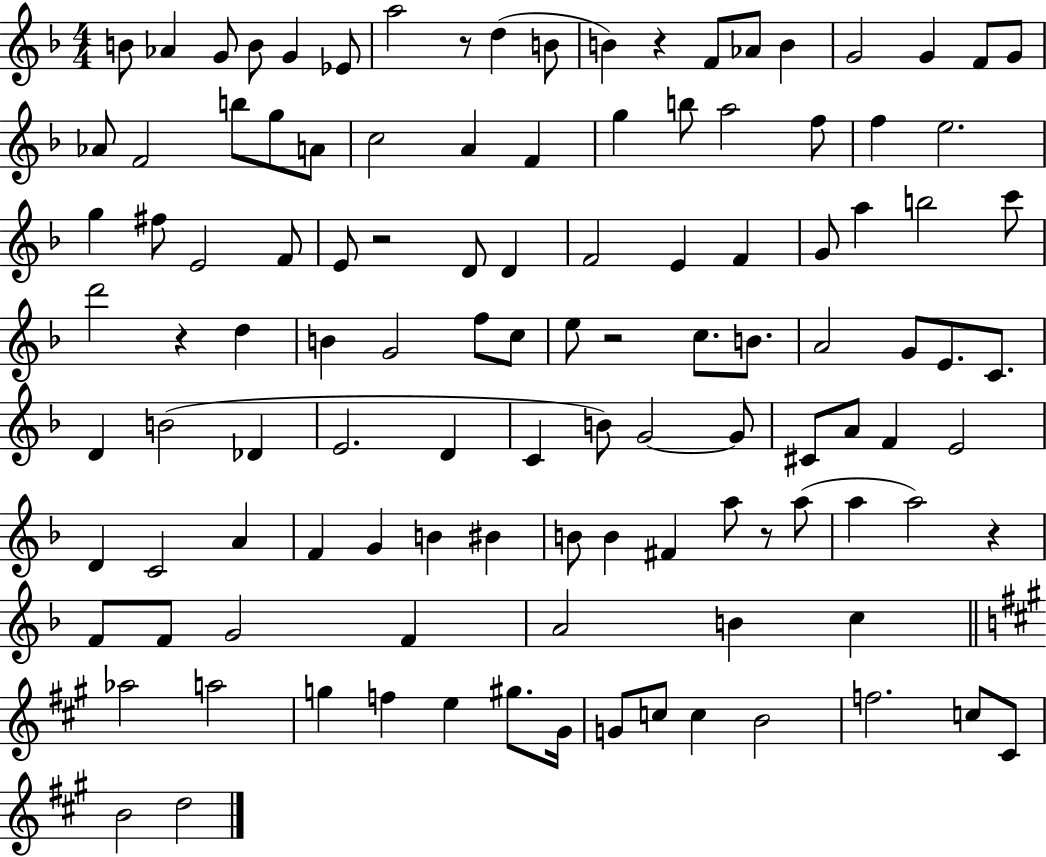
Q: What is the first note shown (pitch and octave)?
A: B4